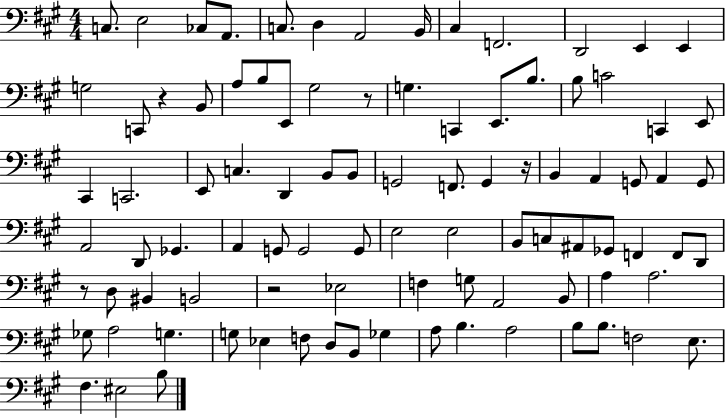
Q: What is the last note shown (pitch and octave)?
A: B3